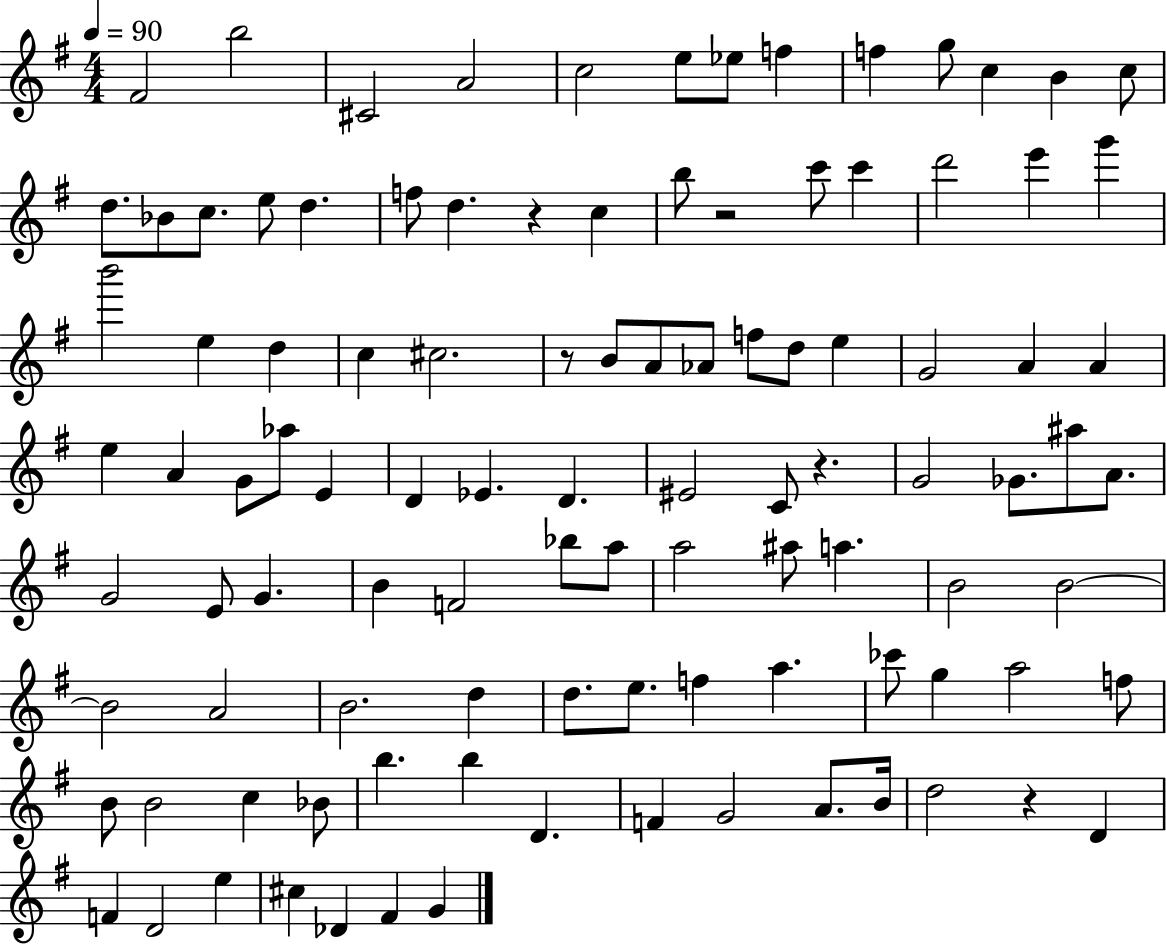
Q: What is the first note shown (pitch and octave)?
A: F#4